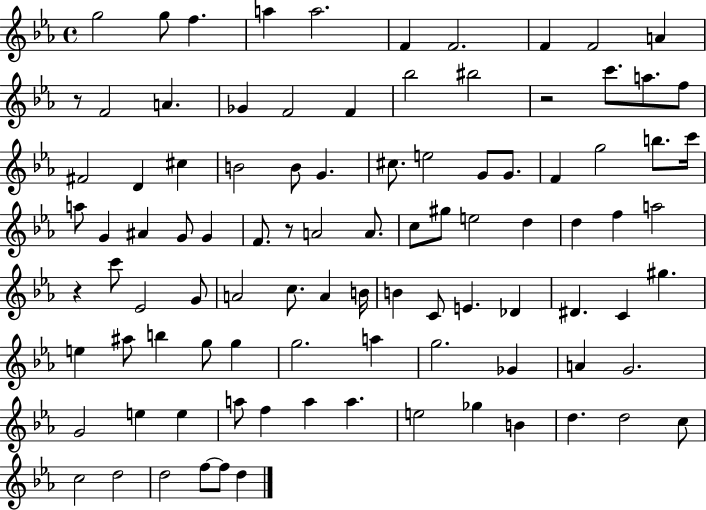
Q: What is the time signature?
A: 4/4